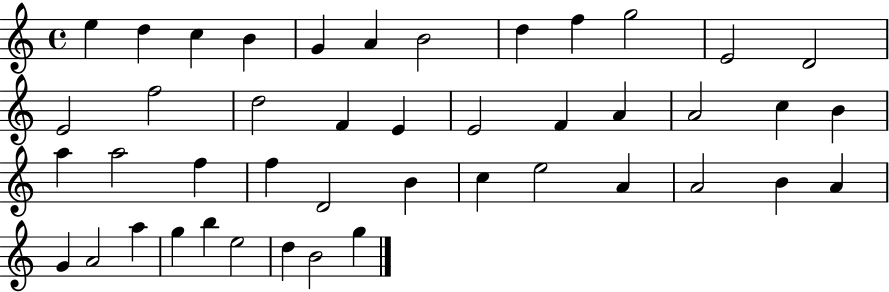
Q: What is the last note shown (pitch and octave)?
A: G5